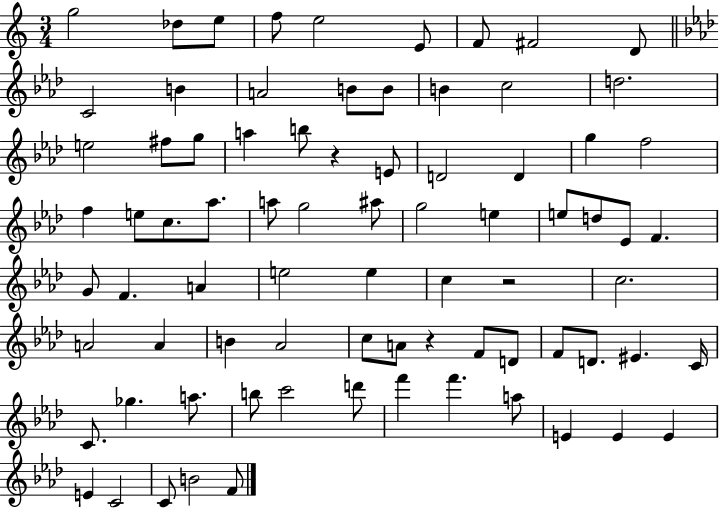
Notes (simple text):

G5/h Db5/e E5/e F5/e E5/h E4/e F4/e F#4/h D4/e C4/h B4/q A4/h B4/e B4/e B4/q C5/h D5/h. E5/h F#5/e G5/e A5/q B5/e R/q E4/e D4/h D4/q G5/q F5/h F5/q E5/e C5/e. Ab5/e. A5/e G5/h A#5/e G5/h E5/q E5/e D5/e Eb4/e F4/q. G4/e F4/q. A4/q E5/h E5/q C5/q R/h C5/h. A4/h A4/q B4/q Ab4/h C5/e A4/e R/q F4/e D4/e F4/e D4/e. E#4/q. C4/s C4/e. Gb5/q. A5/e. B5/e C6/h D6/e F6/q F6/q. A5/e E4/q E4/q E4/q E4/q C4/h C4/e B4/h F4/e